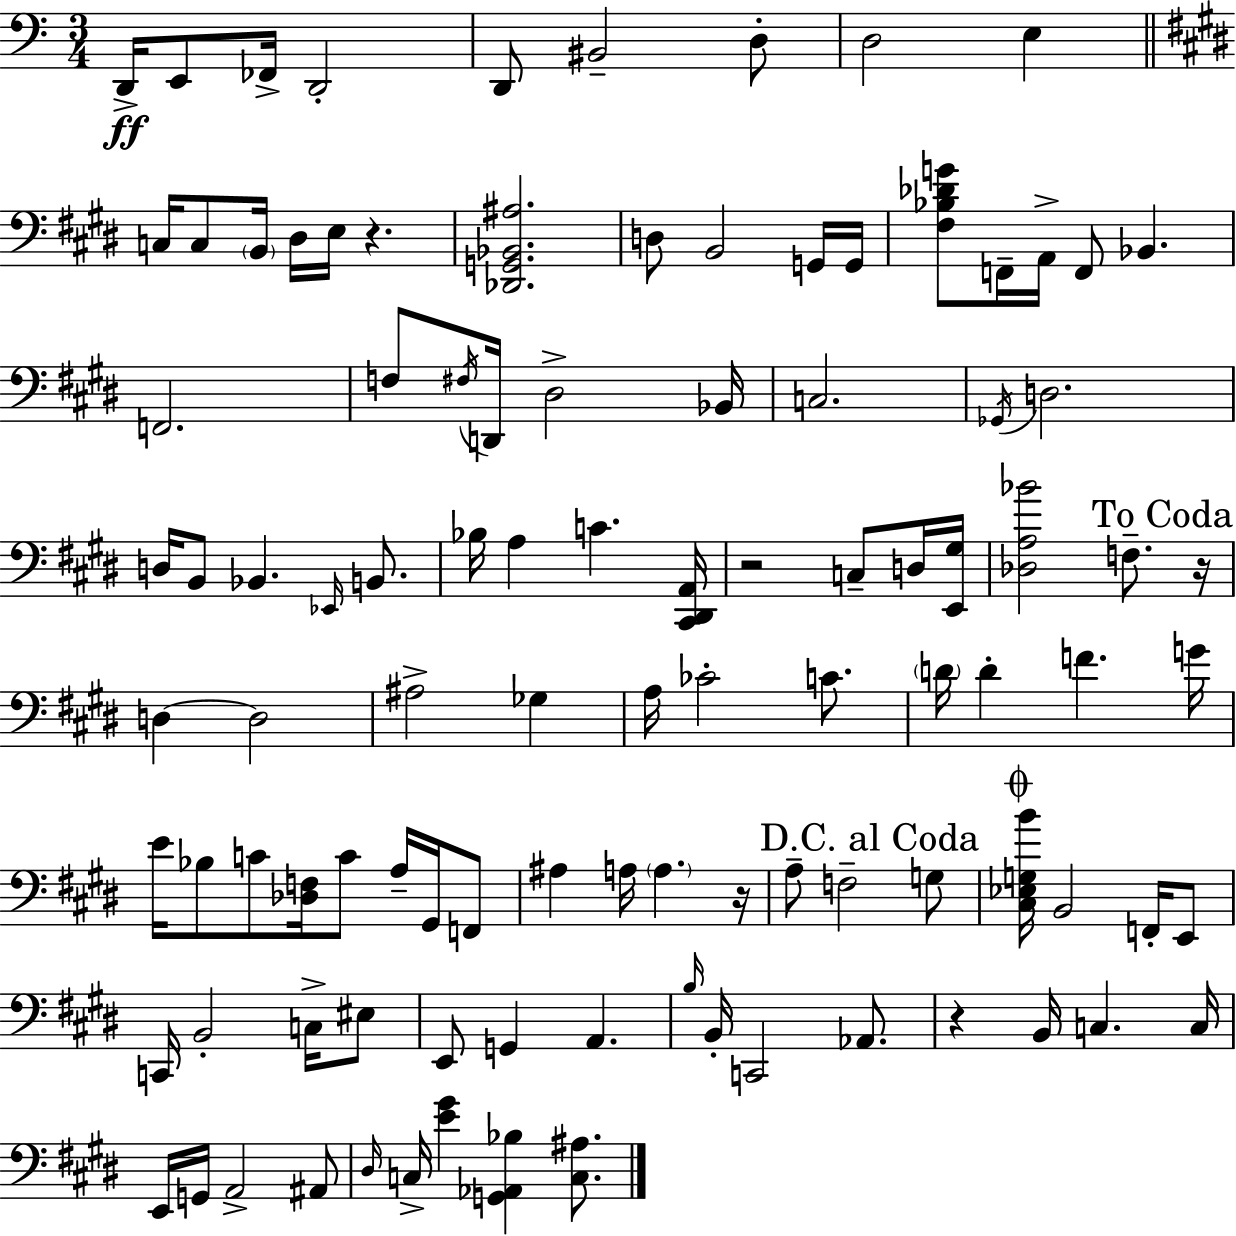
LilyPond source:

{
  \clef bass
  \numericTimeSignature
  \time 3/4
  \key c \major
  d,16->\ff e,8 fes,16-> d,2-. | d,8 bis,2-- d8-. | d2 e4 | \bar "||" \break \key e \major c16 c8 \parenthesize b,16 dis16 e16 r4. | <des, g, bes, ais>2. | d8 b,2 g,16 g,16 | <fis bes des' g'>8 f,16-- a,16-> f,8 bes,4. | \break f,2. | f8 \acciaccatura { fis16 } d,16 dis2-> bes,16 | c2. | \acciaccatura { ges,16 } d2. | \break d16 b,8 bes,4. \grace { ees,16 } b,8. | bes16 a4 c'4. <cis, dis, a,>16 | r2 c8-- d16 <e, gis>16 | <des a bes'>2 f8.-- r16 | \break \once \override Score.RehearsalMark.break-visibility = #begin-of-line-invisible \once \override Score.RehearsalMark.self-alignment-X = #RIGHT \mark "To Coda" d4~ d2 | ais2-> ges4 | a16 ces'2-. c'8. | \parenthesize d'16 d'4-. f'4. g'16 | \break e'16 bes8 c'8 <des f>16 c'8 a16-- gis,16 f,8 | ais4 a16 \parenthesize a4. r16 | a8-- f2-- g8 | \once \override Score.RehearsalMark.break-visibility = #begin-of-line-invisible \once \override Score.RehearsalMark.self-alignment-X = #RIGHT \mark "D.C. al Coda" <>^\markup { \musicglyph "scripts.coda" } <cis ees g b'>16 b,2 f,16-. e,8 | \break c,16 b,2-. c16-> eis8 | e,8 g,4 a,4. | \grace { b16 } b,16-. c,2 aes,8. | r4 b,16 c4. c16 | \break e,16 g,16 a,2-> ais,8 | \grace { dis16 } c16-> <e' gis'>4 <g, aes, bes>4 <c ais>8. | \bar "|."
}